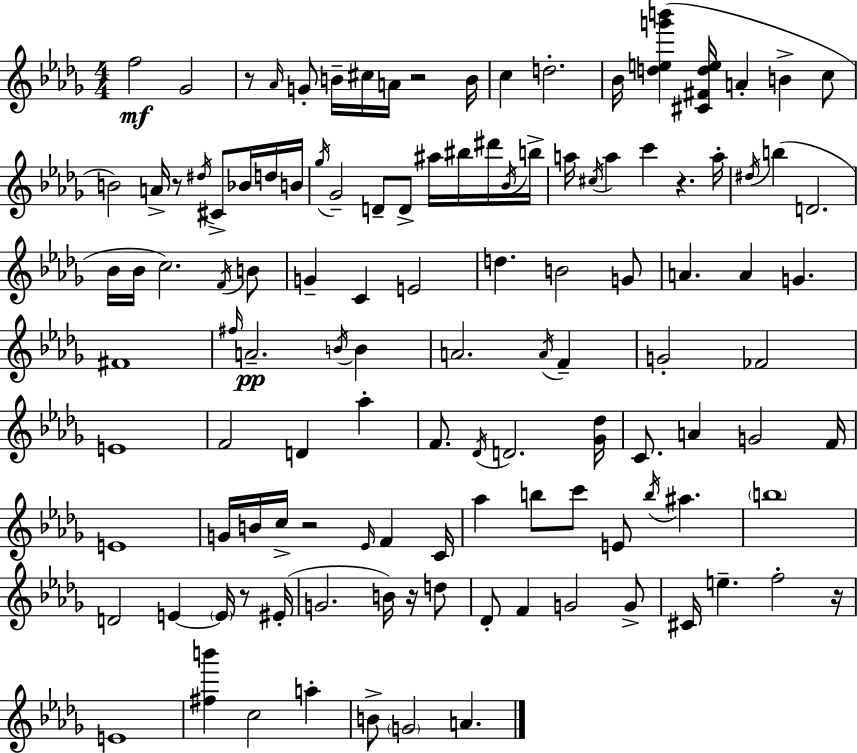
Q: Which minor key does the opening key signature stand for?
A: Bb minor